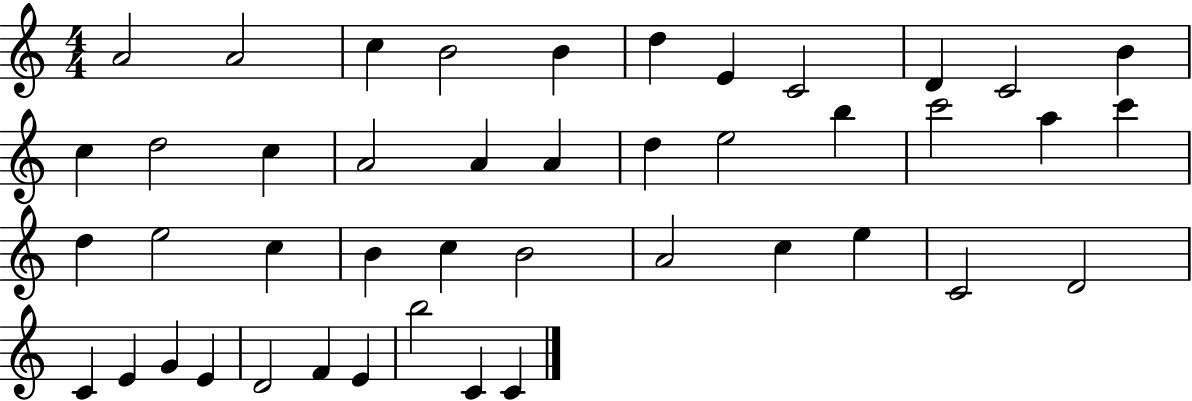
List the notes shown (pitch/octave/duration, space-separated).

A4/h A4/h C5/q B4/h B4/q D5/q E4/q C4/h D4/q C4/h B4/q C5/q D5/h C5/q A4/h A4/q A4/q D5/q E5/h B5/q C6/h A5/q C6/q D5/q E5/h C5/q B4/q C5/q B4/h A4/h C5/q E5/q C4/h D4/h C4/q E4/q G4/q E4/q D4/h F4/q E4/q B5/h C4/q C4/q